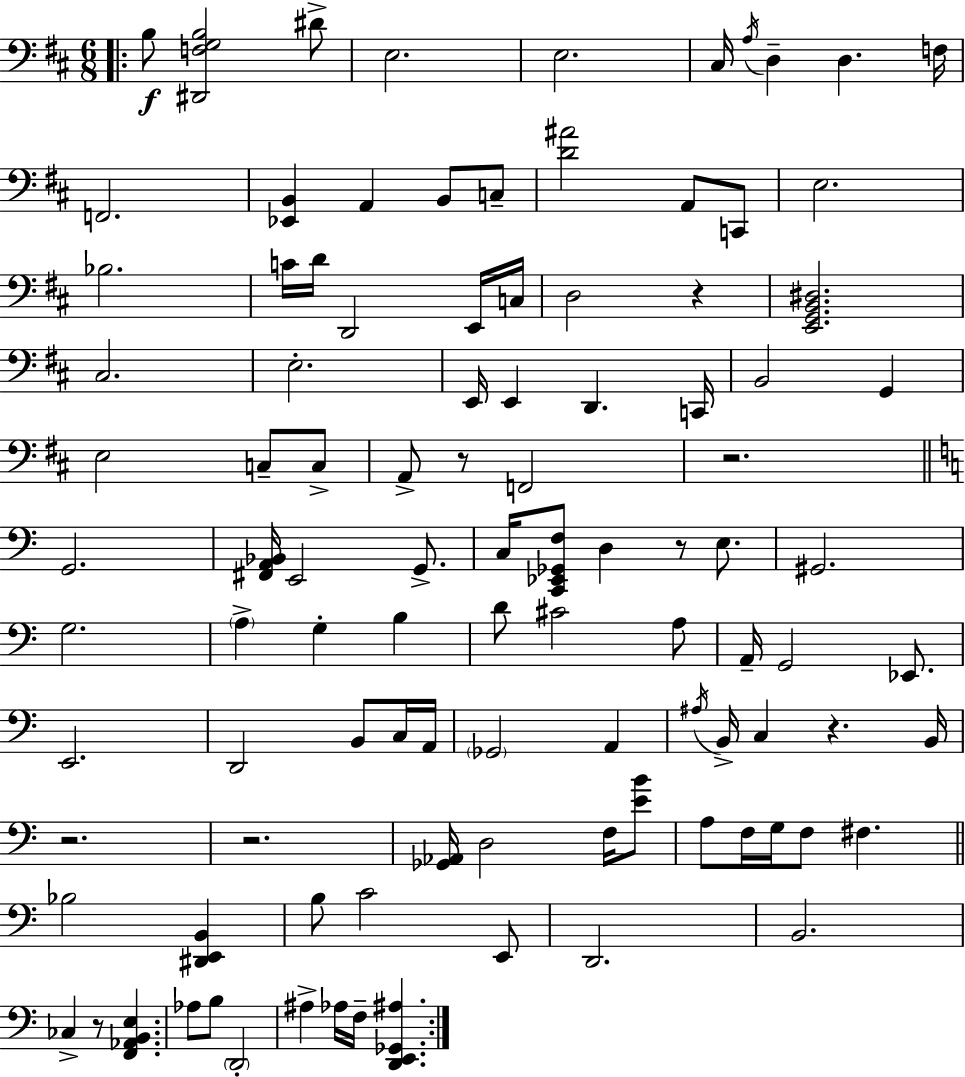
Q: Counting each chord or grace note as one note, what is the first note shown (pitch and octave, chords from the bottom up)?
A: B3